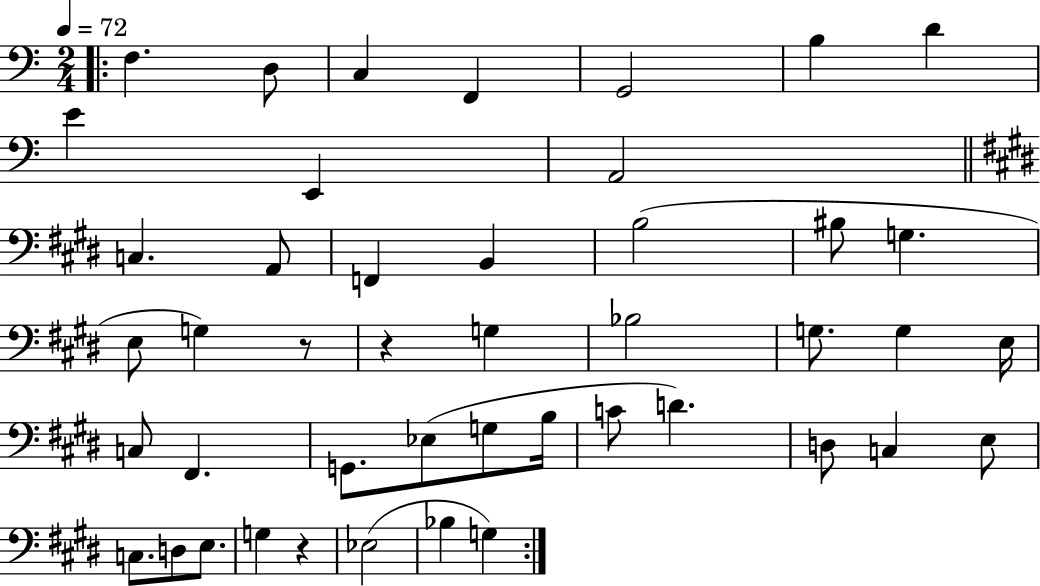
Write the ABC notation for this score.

X:1
T:
M:2/4
L:1/8
Q:1/4=72
K:C clef=bass
|: F,3 D, | C,2 F,,2 | G,,4 | B,2 D2 |
E2 E,,2 | A,,4 ||
K:E clef=bass
=C,3 A,, | =F,,2 B,,2 | (B,4 | ^B, =G,3 |
E, =G,2) z | z2 =G,2 | _B,4 | =G,3/2 =G,2 E,/2 |
=C, F,,3 | =G,,3/2 (_E, =G, B,/2 | =C =D3) | =D, =C,2 E, |
=C,3/2 =D, E,3/2 | =G,2 z2 | (_E,4 | _B,2 =G,2) :|